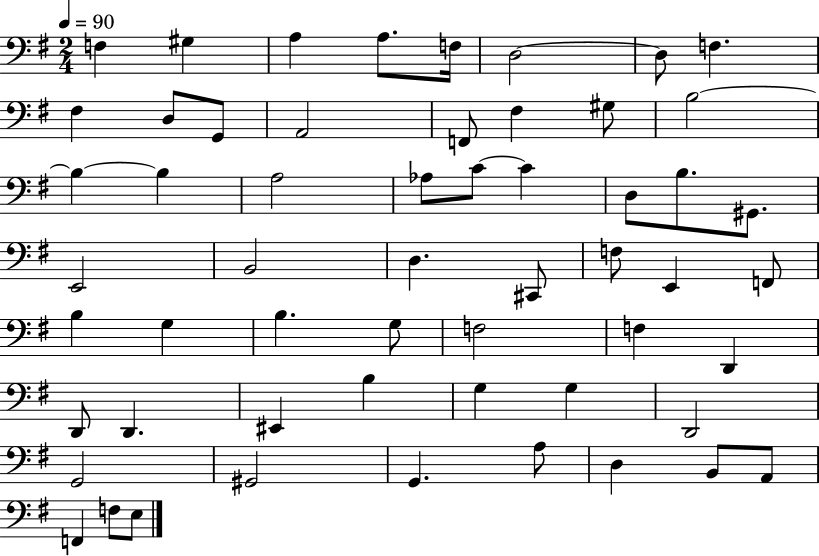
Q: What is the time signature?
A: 2/4